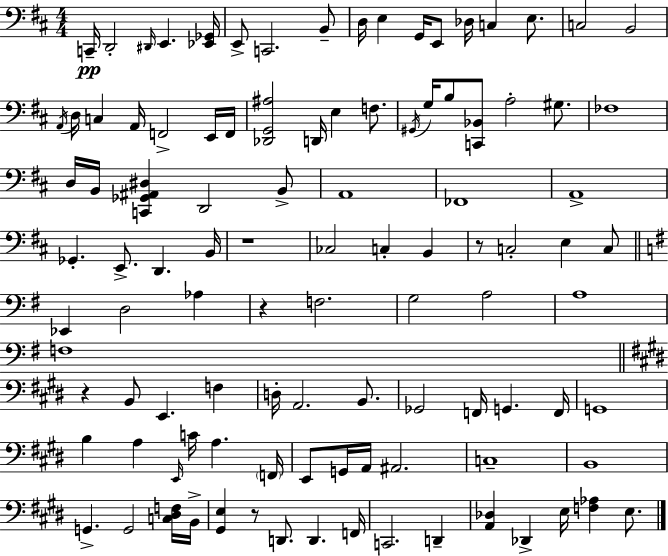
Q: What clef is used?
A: bass